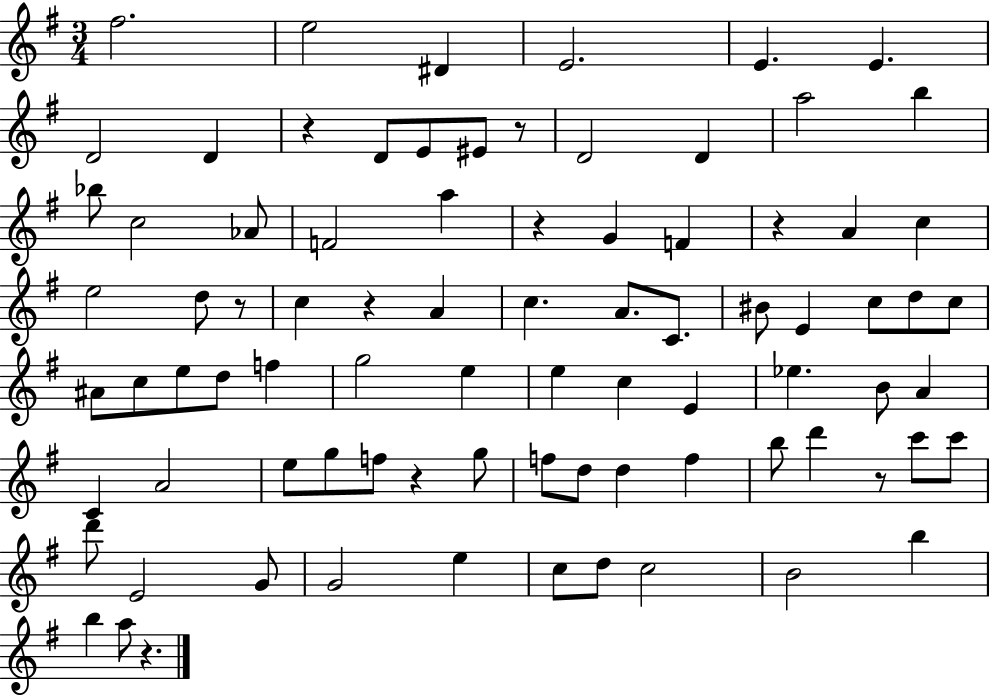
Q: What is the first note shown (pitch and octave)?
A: F#5